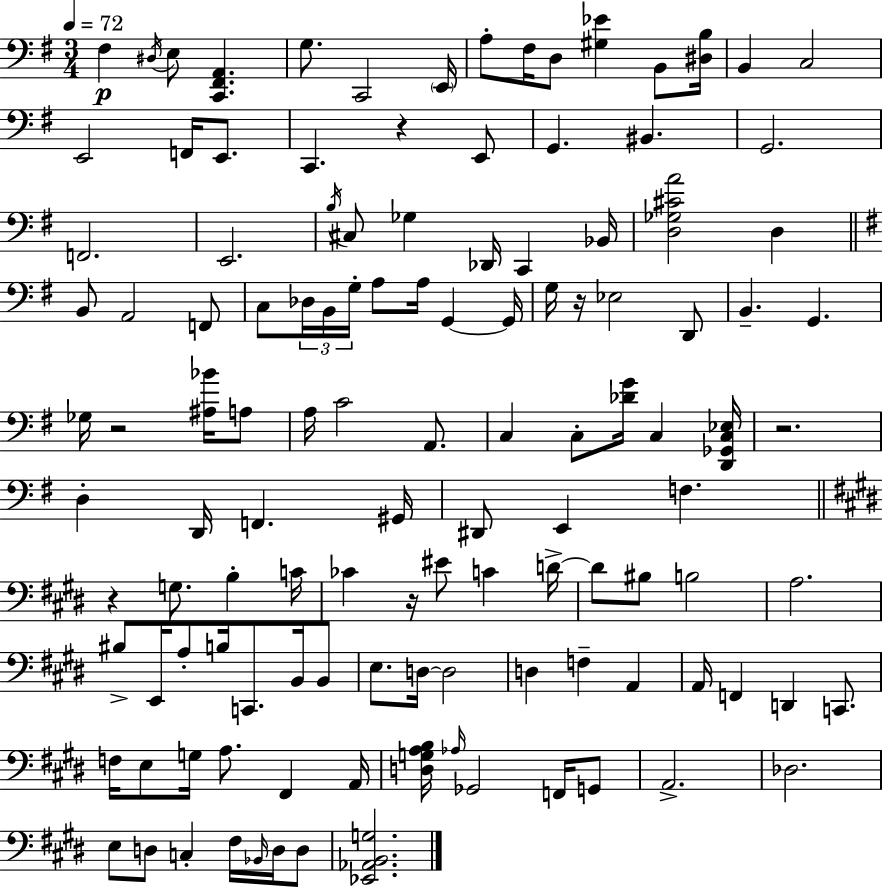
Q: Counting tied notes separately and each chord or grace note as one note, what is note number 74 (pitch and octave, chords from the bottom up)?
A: D4